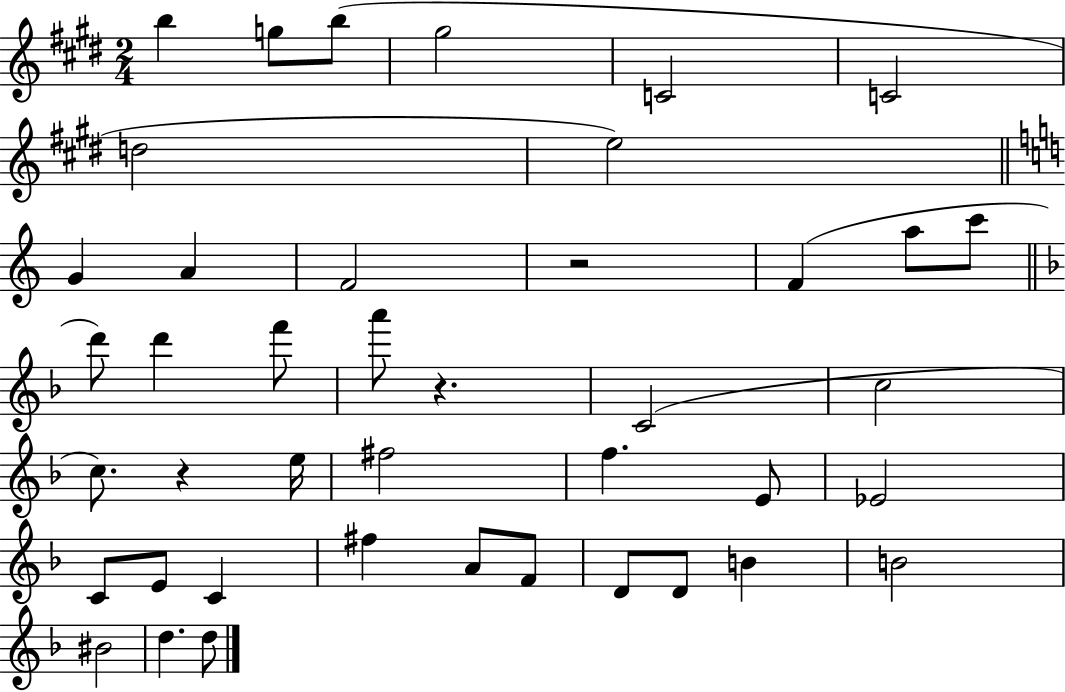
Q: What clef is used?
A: treble